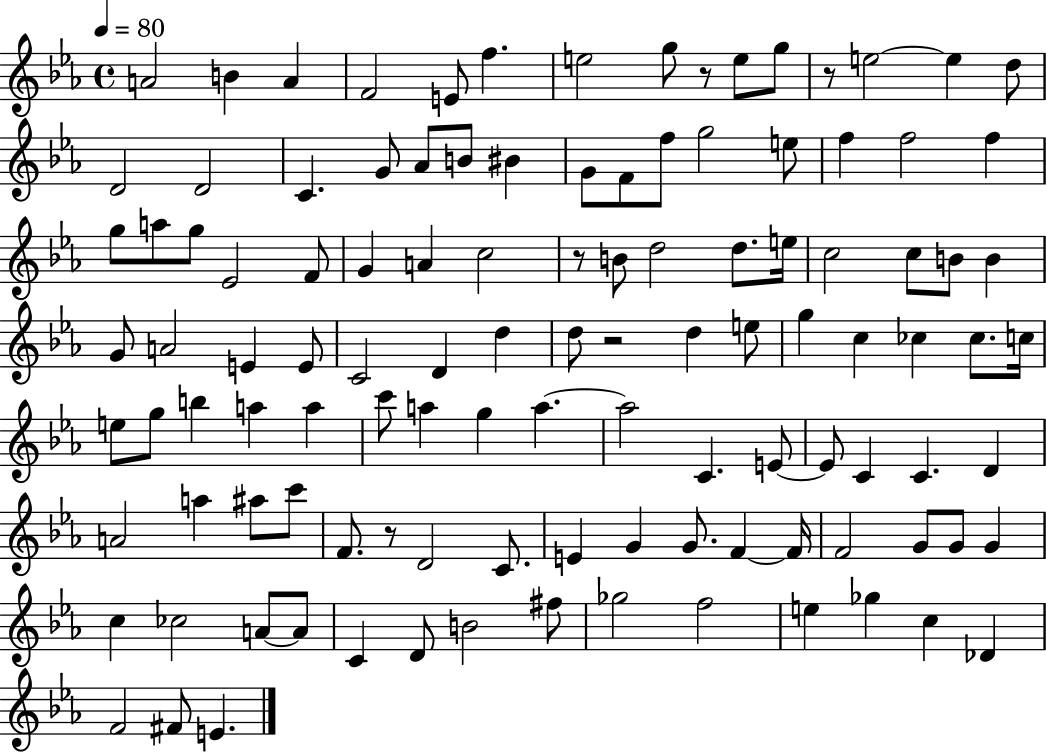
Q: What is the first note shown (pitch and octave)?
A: A4